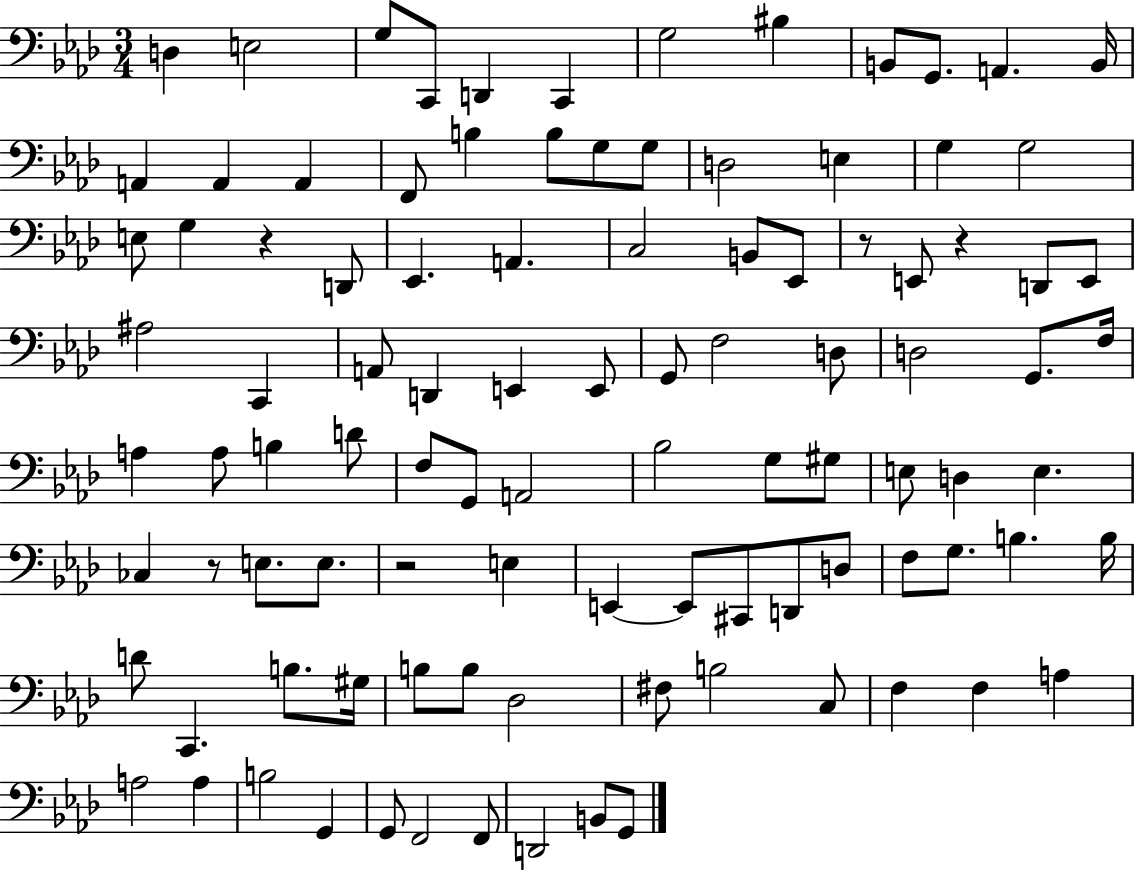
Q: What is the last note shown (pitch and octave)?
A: G2